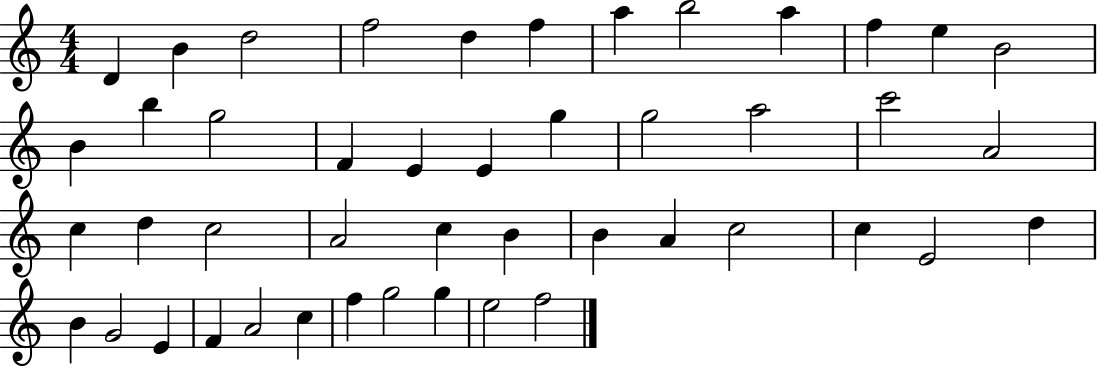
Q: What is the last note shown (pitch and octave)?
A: F5